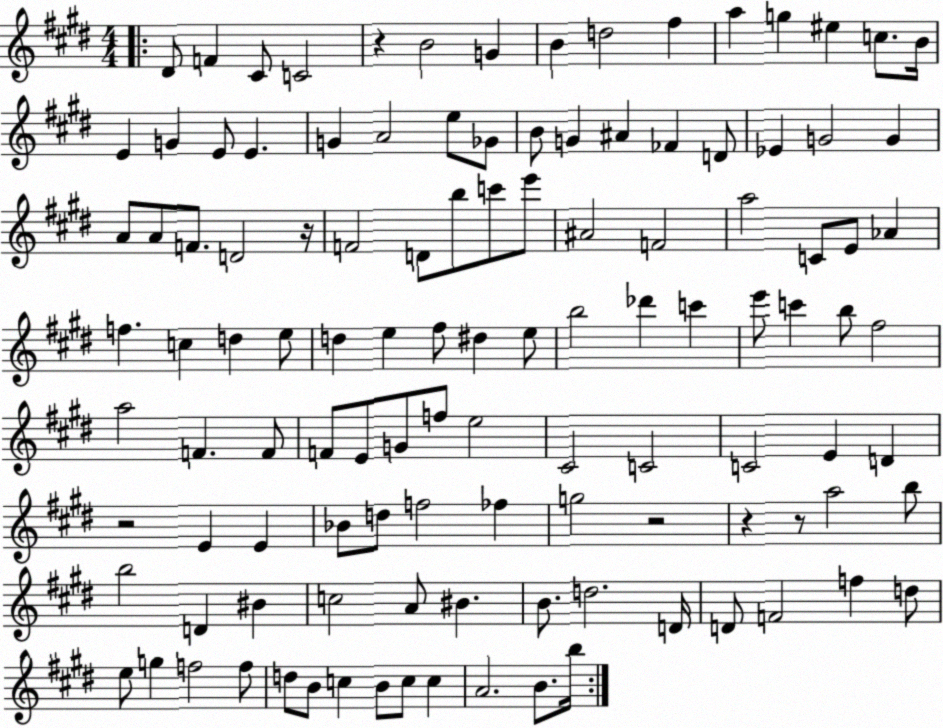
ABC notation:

X:1
T:
M:4/4
L:1/8
K:E
|: D =F2 C =C4 | z2 B4 =G2 | B2 =d4 f2 | a2 =g2 ^e2 =c3/2 B/2 |
E2 =G2 E E3 | =G2 A4 e _G | B =G2 ^A2 _F2 =D | _E2 =G4 =G2 |
A A =F3/2 =D4 z/2 | =F4 =D b =c' e' | ^A4 =F4 | a4 =C E _A2 |
=f3 =c2 =d2 e | =d2 e2 f ^d2 e | b4 _d'2 =c'2 | e' =c'2 b f4 |
a4 =F3 =F | =F E =G =f e4 | C4 =C4 | =C4 E2 =D2 |
z4 E2 E2 | _B =d =f4 _f2 | =g4 z4 | z2 z a4 b |
b4 =D2 ^B2 | =c4 A ^B3 | B3/2 =d6 =D/2 | =D =F4 =f2 =d |
e =g2 =f4 =f | =d B =c2 B =c =c2 | A6 B3/2 b/2 :|